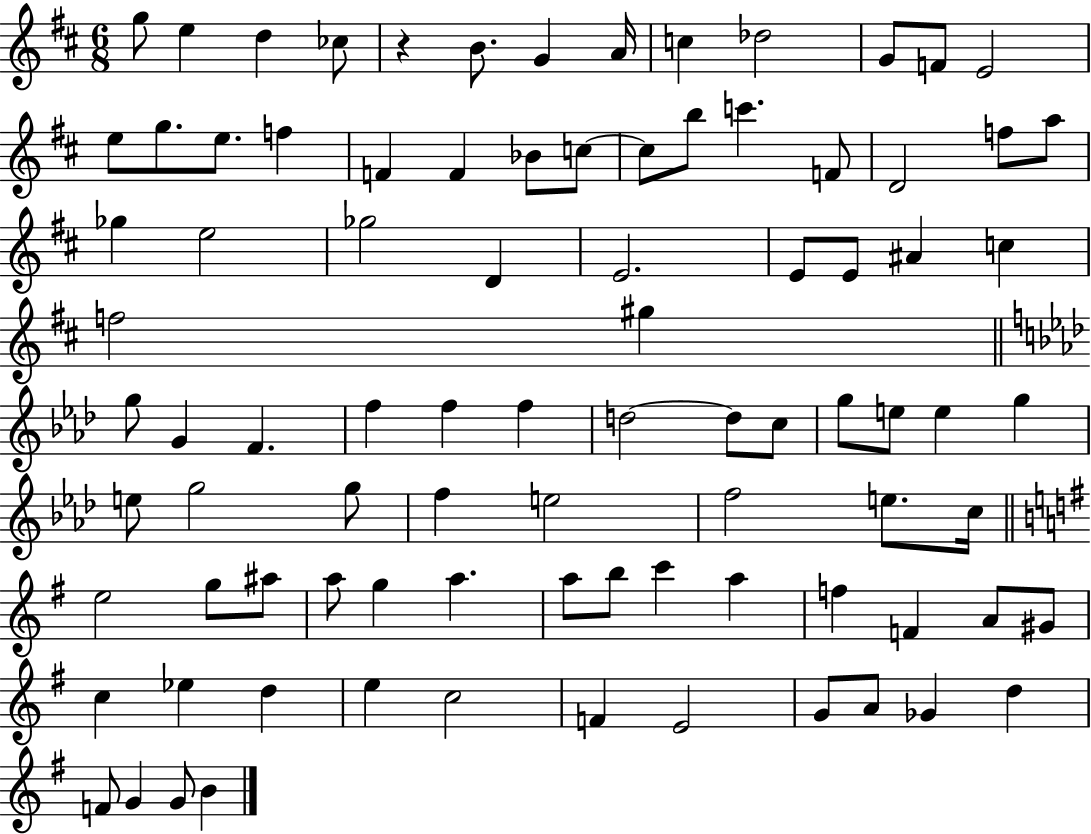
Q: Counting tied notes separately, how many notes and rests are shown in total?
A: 89